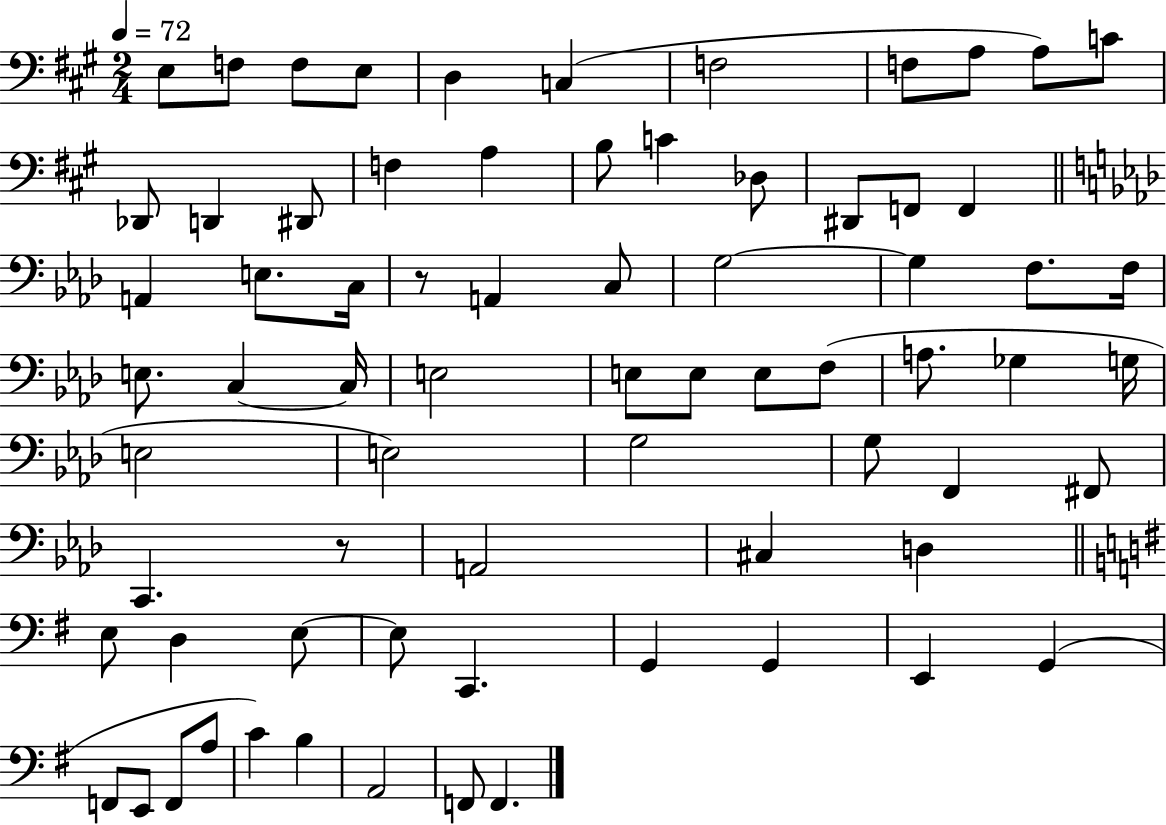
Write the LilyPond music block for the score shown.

{
  \clef bass
  \numericTimeSignature
  \time 2/4
  \key a \major
  \tempo 4 = 72
  e8 f8 f8 e8 | d4 c4( | f2 | f8 a8 a8) c'8 | \break des,8 d,4 dis,8 | f4 a4 | b8 c'4 des8 | dis,8 f,8 f,4 | \break \bar "||" \break \key aes \major a,4 e8. c16 | r8 a,4 c8 | g2~ | g4 f8. f16 | \break e8. c4~ c16 | e2 | e8 e8 e8 f8( | a8. ges4 g16 | \break e2 | e2) | g2 | g8 f,4 fis,8 | \break c,4. r8 | a,2 | cis4 d4 | \bar "||" \break \key e \minor e8 d4 e8~ | e8 c,4. | g,4 g,4 | e,4 g,4( | \break f,8 e,8 f,8 a8 | c'4) b4 | a,2 | f,8 f,4. | \break \bar "|."
}